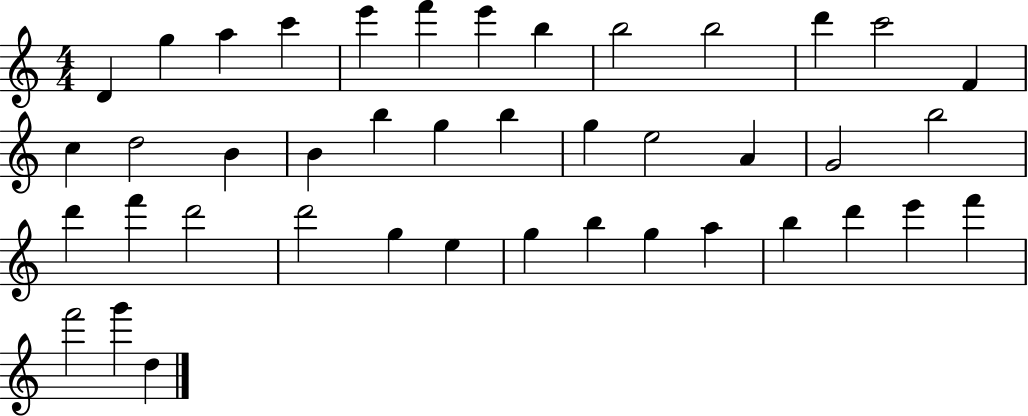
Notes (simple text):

D4/q G5/q A5/q C6/q E6/q F6/q E6/q B5/q B5/h B5/h D6/q C6/h F4/q C5/q D5/h B4/q B4/q B5/q G5/q B5/q G5/q E5/h A4/q G4/h B5/h D6/q F6/q D6/h D6/h G5/q E5/q G5/q B5/q G5/q A5/q B5/q D6/q E6/q F6/q F6/h G6/q D5/q